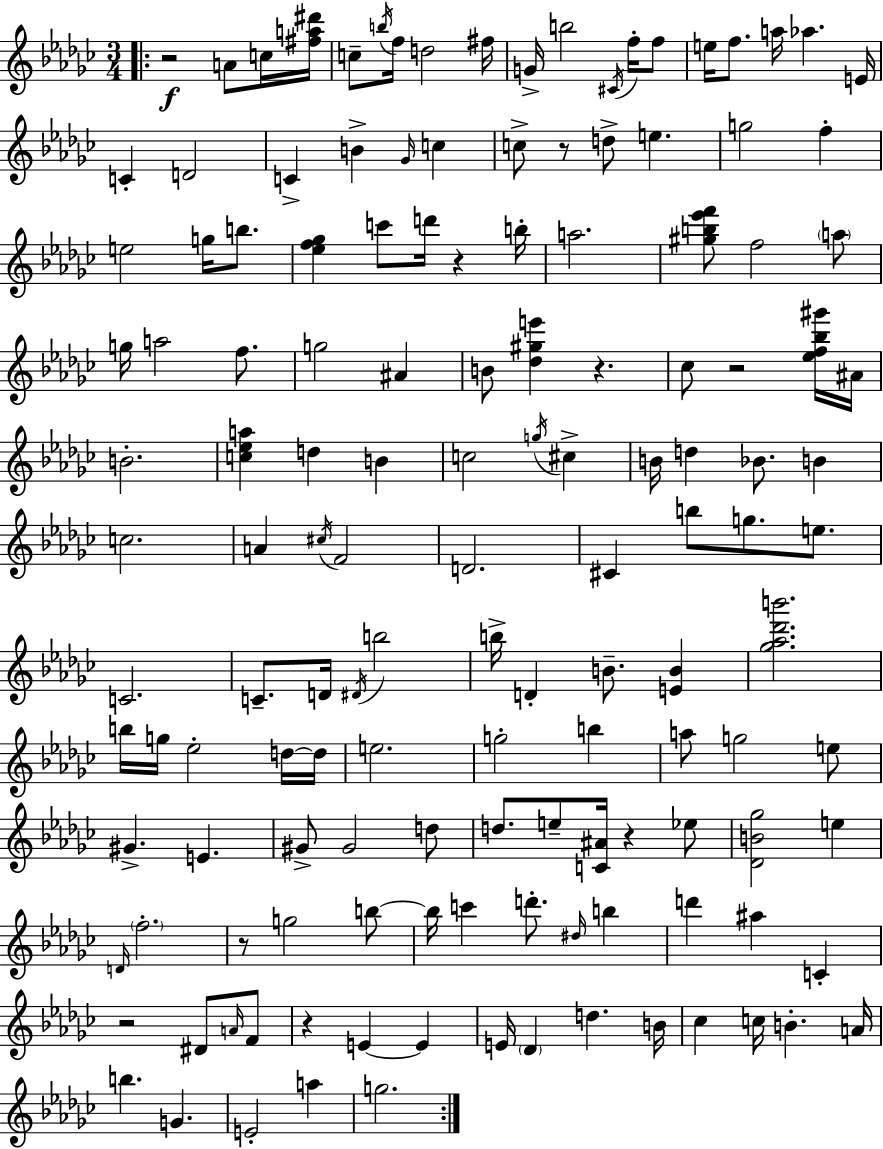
R/h A4/e C5/s [F#5,A5,D#6]/s C5/e {B5/s} F5/s D5/h F#5/s G4/s B5/h {C#4/s} F5/s F5/e E5/s F5/e. A5/s Ab5/q. E4/s C4/q D4/h C4/q B4/q {Gb4/s} C5/q C5/e R/e D5/e E5/q. G5/h F5/q E5/h G5/s B5/e. [Eb5,F5,Gb5]/q C6/e D6/s R/q B5/s A5/h. [G#5,B5,Eb6,F6]/e F5/h A5/e G5/s A5/h F5/e. G5/h A#4/q B4/e [Db5,G#5,E6]/q R/q. Cb5/e R/h [Eb5,F5,Bb5,G#6]/s A#4/s B4/h. [C5,Eb5,A5]/q D5/q B4/q C5/h {G5/s} C#5/q B4/s D5/q Bb4/e. B4/q C5/h. A4/q {C#5/s} F4/h D4/h. C#4/q B5/e G5/e. E5/e. C4/h. C4/e. D4/s {D#4/s} B5/h B5/s D4/q B4/e. [E4,B4]/q [Gb5,Ab5,Db6,B6]/h. B5/s G5/s Eb5/h D5/s D5/s E5/h. G5/h B5/q A5/e G5/h E5/e G#4/q. E4/q. G#4/e G#4/h D5/e D5/e. E5/e [C4,A#4]/s R/q Eb5/e [Db4,B4,Gb5]/h E5/q {D4/s} F5/h. R/e G5/h B5/e B5/s C6/q D6/e. {D#5/s} B5/q D6/q A#5/q C4/q R/h D#4/e {A4/s} F4/e R/q E4/q E4/q E4/s Db4/q D5/q. B4/s Cb5/q C5/s B4/q. A4/s B5/q. G4/q. E4/h A5/q G5/h.